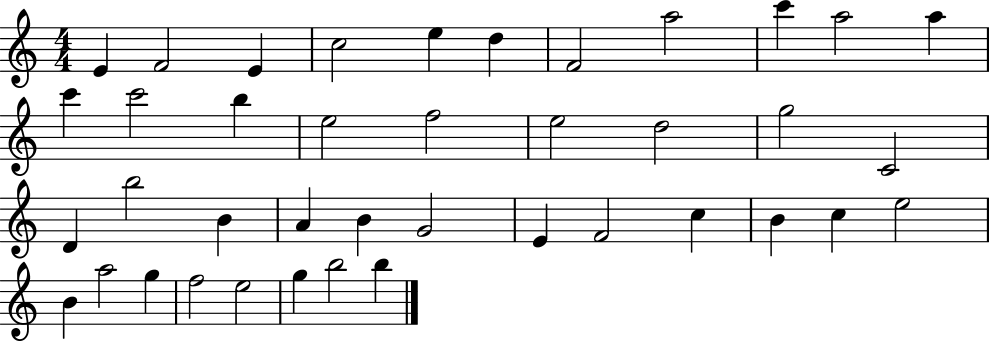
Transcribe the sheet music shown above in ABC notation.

X:1
T:
M:4/4
L:1/8
K:C
E2 F4 E2 | c4 e2 d2 | F4 a4 | c'2 a4 a2 |
c'2 c'4 b2 | e4 f4 | e4 d4 | g4 C4 |
D2 b4 B2 | A2 B2 G4 | E2 F4 c2 | B2 c2 e4 |
B2 a4 g2 | f4 e4 | g2 b4 b2 |]